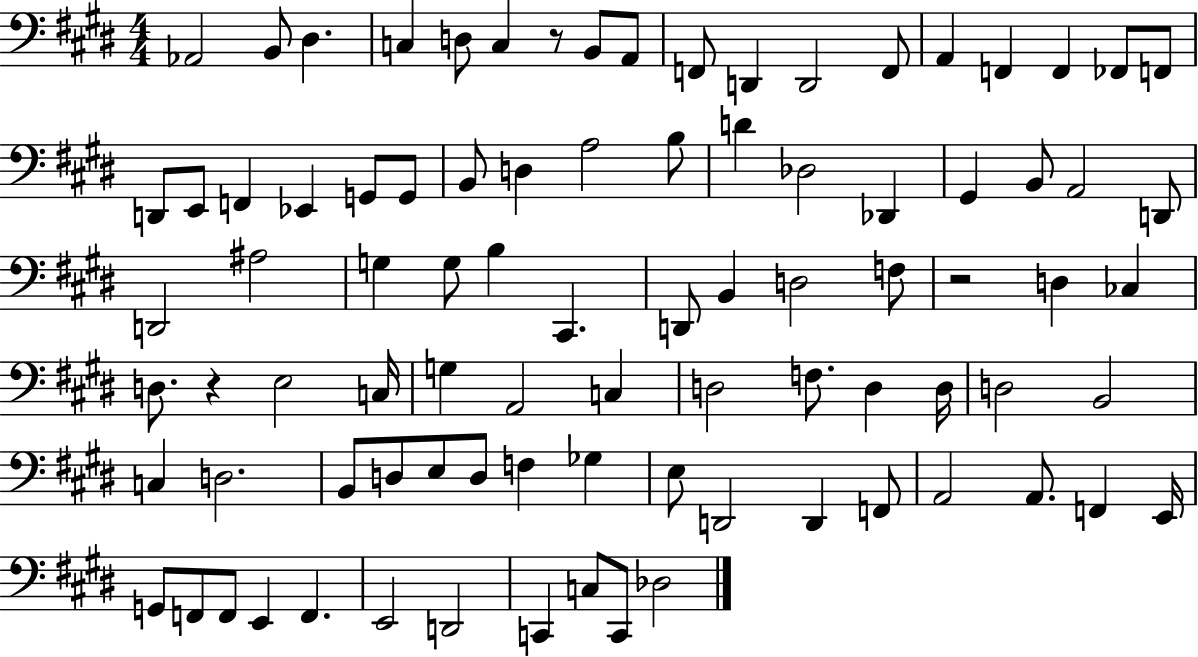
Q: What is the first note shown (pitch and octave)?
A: Ab2